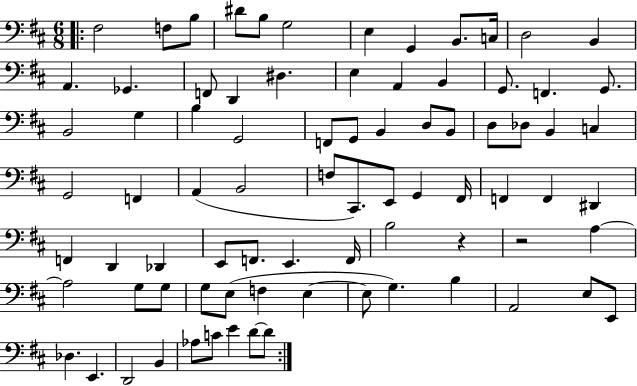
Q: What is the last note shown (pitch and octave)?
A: D4